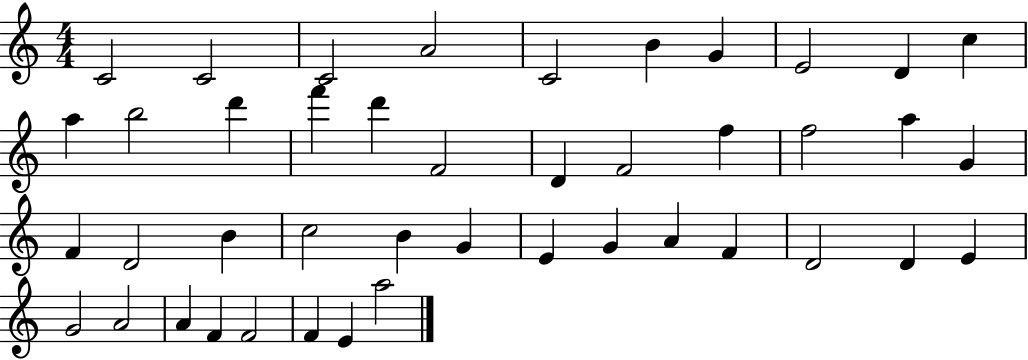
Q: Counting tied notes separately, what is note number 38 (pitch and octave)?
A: A4